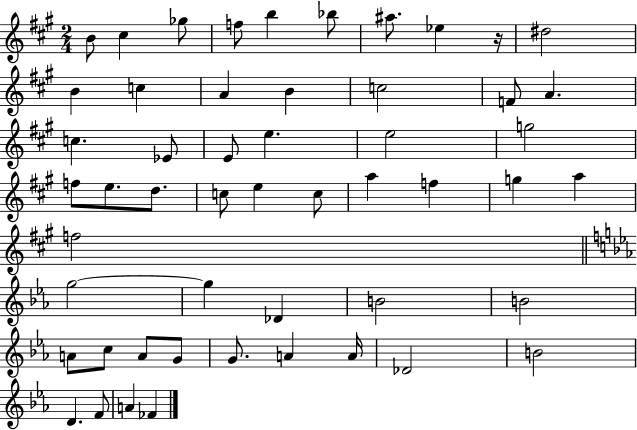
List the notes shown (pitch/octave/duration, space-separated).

B4/e C#5/q Gb5/e F5/e B5/q Bb5/e A#5/e. Eb5/q R/s D#5/h B4/q C5/q A4/q B4/q C5/h F4/e A4/q. C5/q. Eb4/e E4/e E5/q. E5/h G5/h F5/e E5/e. D5/e. C5/e E5/q C5/e A5/q F5/q G5/q A5/q F5/h G5/h G5/q Db4/q B4/h B4/h A4/e C5/e A4/e G4/e G4/e. A4/q A4/s Db4/h B4/h D4/q. F4/e A4/q Fb4/q